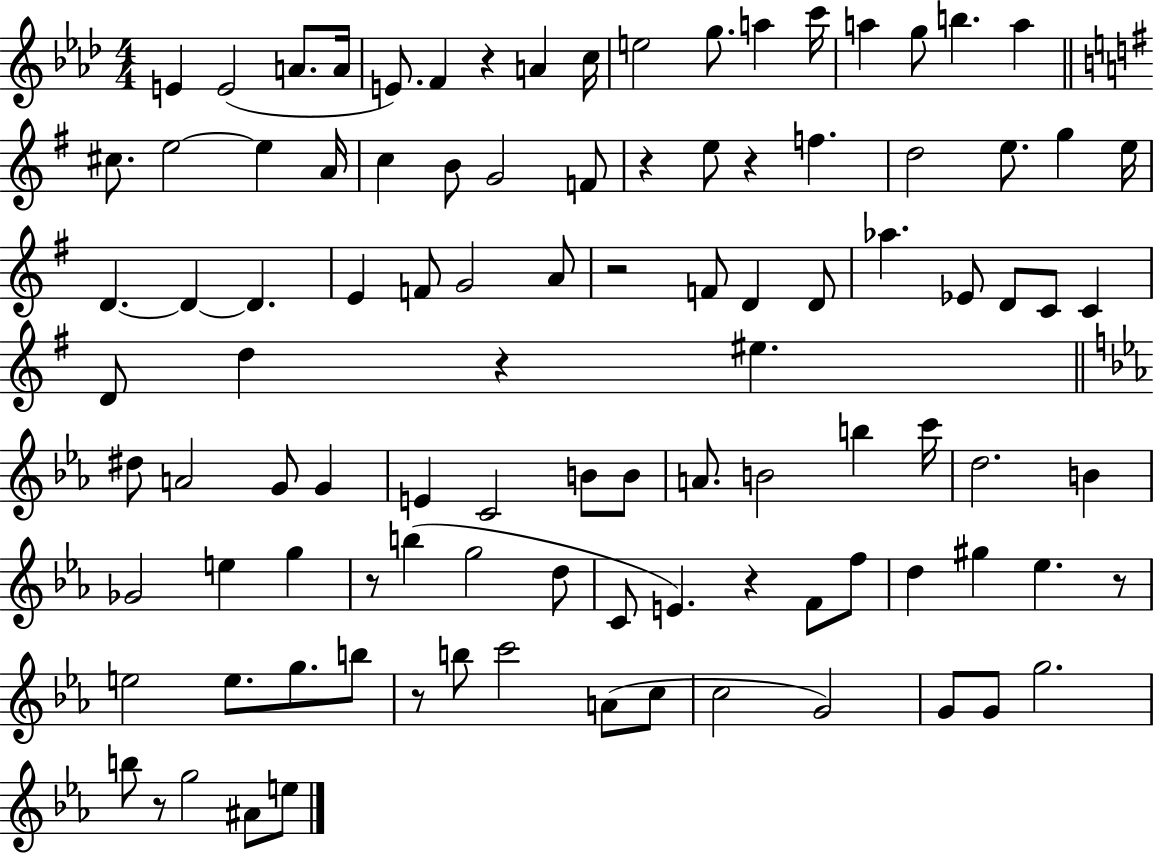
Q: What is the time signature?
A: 4/4